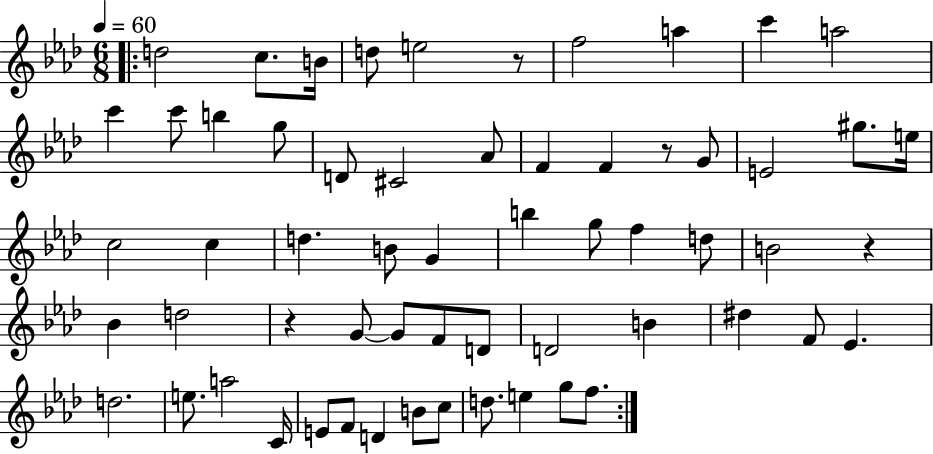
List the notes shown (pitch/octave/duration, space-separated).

D5/h C5/e. B4/s D5/e E5/h R/e F5/h A5/q C6/q A5/h C6/q C6/e B5/q G5/e D4/e C#4/h Ab4/e F4/q F4/q R/e G4/e E4/h G#5/e. E5/s C5/h C5/q D5/q. B4/e G4/q B5/q G5/e F5/q D5/e B4/h R/q Bb4/q D5/h R/q G4/e G4/e F4/e D4/e D4/h B4/q D#5/q F4/e Eb4/q. D5/h. E5/e. A5/h C4/s E4/e F4/e D4/q B4/e C5/e D5/e. E5/q G5/e F5/e.